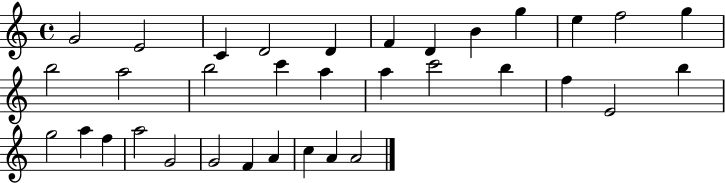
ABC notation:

X:1
T:
M:C
L:1/8
K:C
G4 E4 | C2 D4 D2 | F2 D2 B2 g2 | e2 f4 g2 |
b4 a4 | b4 c'2 a2 | a2 c'4 b2 | f2 E4 b2 |
g4 a2 f2 | a4 G4 | G4 F2 A2 | c2 A2 A4 |]